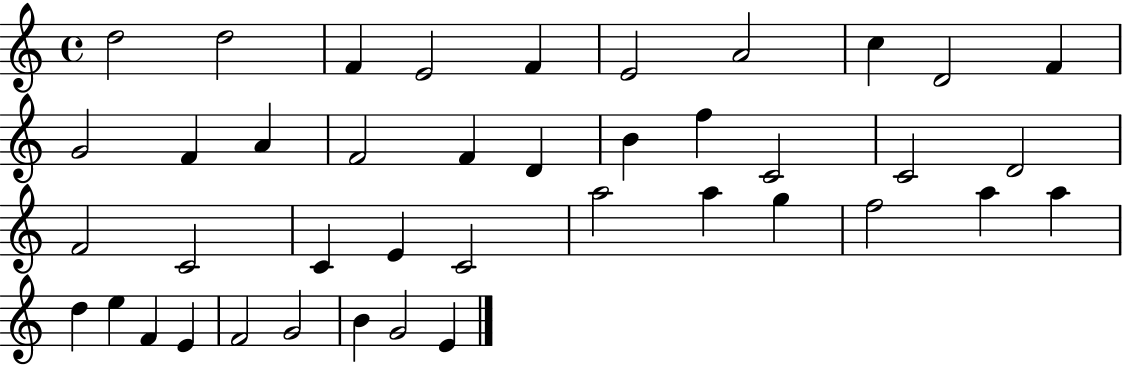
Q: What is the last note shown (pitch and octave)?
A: E4